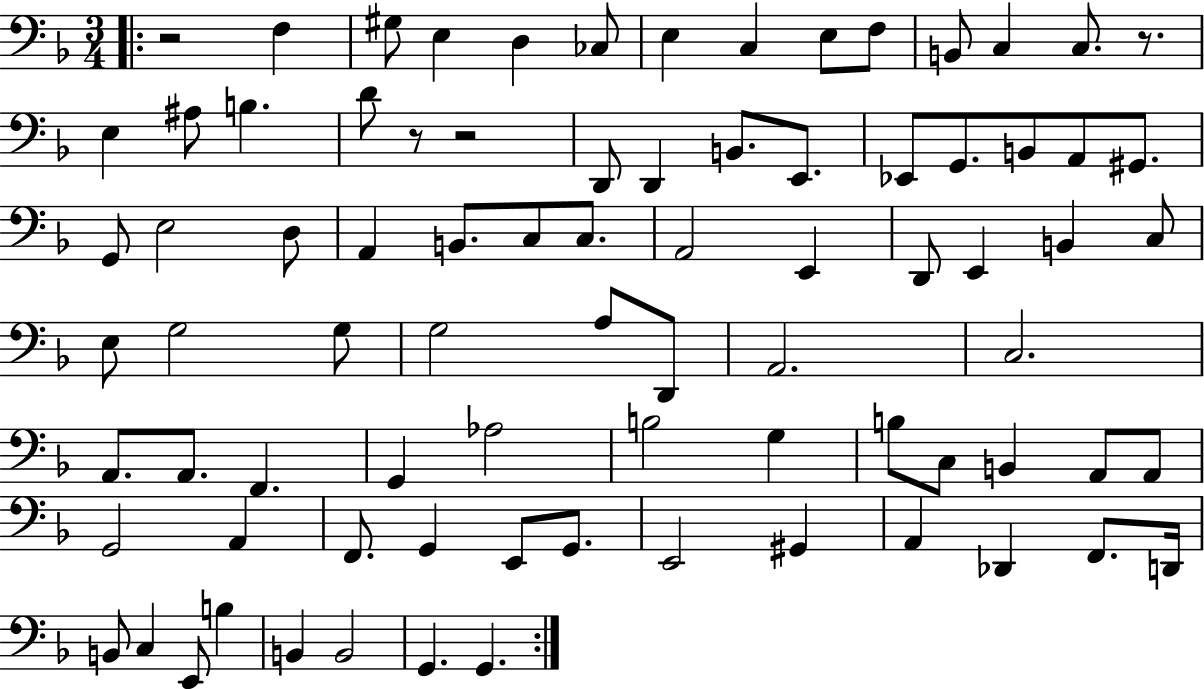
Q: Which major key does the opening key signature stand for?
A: F major